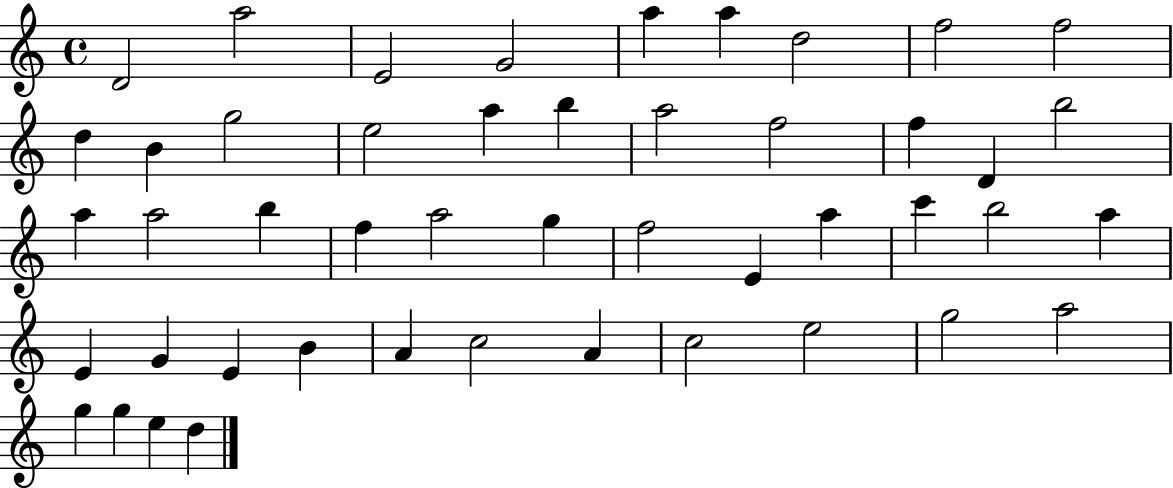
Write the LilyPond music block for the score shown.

{
  \clef treble
  \time 4/4
  \defaultTimeSignature
  \key c \major
  d'2 a''2 | e'2 g'2 | a''4 a''4 d''2 | f''2 f''2 | \break d''4 b'4 g''2 | e''2 a''4 b''4 | a''2 f''2 | f''4 d'4 b''2 | \break a''4 a''2 b''4 | f''4 a''2 g''4 | f''2 e'4 a''4 | c'''4 b''2 a''4 | \break e'4 g'4 e'4 b'4 | a'4 c''2 a'4 | c''2 e''2 | g''2 a''2 | \break g''4 g''4 e''4 d''4 | \bar "|."
}